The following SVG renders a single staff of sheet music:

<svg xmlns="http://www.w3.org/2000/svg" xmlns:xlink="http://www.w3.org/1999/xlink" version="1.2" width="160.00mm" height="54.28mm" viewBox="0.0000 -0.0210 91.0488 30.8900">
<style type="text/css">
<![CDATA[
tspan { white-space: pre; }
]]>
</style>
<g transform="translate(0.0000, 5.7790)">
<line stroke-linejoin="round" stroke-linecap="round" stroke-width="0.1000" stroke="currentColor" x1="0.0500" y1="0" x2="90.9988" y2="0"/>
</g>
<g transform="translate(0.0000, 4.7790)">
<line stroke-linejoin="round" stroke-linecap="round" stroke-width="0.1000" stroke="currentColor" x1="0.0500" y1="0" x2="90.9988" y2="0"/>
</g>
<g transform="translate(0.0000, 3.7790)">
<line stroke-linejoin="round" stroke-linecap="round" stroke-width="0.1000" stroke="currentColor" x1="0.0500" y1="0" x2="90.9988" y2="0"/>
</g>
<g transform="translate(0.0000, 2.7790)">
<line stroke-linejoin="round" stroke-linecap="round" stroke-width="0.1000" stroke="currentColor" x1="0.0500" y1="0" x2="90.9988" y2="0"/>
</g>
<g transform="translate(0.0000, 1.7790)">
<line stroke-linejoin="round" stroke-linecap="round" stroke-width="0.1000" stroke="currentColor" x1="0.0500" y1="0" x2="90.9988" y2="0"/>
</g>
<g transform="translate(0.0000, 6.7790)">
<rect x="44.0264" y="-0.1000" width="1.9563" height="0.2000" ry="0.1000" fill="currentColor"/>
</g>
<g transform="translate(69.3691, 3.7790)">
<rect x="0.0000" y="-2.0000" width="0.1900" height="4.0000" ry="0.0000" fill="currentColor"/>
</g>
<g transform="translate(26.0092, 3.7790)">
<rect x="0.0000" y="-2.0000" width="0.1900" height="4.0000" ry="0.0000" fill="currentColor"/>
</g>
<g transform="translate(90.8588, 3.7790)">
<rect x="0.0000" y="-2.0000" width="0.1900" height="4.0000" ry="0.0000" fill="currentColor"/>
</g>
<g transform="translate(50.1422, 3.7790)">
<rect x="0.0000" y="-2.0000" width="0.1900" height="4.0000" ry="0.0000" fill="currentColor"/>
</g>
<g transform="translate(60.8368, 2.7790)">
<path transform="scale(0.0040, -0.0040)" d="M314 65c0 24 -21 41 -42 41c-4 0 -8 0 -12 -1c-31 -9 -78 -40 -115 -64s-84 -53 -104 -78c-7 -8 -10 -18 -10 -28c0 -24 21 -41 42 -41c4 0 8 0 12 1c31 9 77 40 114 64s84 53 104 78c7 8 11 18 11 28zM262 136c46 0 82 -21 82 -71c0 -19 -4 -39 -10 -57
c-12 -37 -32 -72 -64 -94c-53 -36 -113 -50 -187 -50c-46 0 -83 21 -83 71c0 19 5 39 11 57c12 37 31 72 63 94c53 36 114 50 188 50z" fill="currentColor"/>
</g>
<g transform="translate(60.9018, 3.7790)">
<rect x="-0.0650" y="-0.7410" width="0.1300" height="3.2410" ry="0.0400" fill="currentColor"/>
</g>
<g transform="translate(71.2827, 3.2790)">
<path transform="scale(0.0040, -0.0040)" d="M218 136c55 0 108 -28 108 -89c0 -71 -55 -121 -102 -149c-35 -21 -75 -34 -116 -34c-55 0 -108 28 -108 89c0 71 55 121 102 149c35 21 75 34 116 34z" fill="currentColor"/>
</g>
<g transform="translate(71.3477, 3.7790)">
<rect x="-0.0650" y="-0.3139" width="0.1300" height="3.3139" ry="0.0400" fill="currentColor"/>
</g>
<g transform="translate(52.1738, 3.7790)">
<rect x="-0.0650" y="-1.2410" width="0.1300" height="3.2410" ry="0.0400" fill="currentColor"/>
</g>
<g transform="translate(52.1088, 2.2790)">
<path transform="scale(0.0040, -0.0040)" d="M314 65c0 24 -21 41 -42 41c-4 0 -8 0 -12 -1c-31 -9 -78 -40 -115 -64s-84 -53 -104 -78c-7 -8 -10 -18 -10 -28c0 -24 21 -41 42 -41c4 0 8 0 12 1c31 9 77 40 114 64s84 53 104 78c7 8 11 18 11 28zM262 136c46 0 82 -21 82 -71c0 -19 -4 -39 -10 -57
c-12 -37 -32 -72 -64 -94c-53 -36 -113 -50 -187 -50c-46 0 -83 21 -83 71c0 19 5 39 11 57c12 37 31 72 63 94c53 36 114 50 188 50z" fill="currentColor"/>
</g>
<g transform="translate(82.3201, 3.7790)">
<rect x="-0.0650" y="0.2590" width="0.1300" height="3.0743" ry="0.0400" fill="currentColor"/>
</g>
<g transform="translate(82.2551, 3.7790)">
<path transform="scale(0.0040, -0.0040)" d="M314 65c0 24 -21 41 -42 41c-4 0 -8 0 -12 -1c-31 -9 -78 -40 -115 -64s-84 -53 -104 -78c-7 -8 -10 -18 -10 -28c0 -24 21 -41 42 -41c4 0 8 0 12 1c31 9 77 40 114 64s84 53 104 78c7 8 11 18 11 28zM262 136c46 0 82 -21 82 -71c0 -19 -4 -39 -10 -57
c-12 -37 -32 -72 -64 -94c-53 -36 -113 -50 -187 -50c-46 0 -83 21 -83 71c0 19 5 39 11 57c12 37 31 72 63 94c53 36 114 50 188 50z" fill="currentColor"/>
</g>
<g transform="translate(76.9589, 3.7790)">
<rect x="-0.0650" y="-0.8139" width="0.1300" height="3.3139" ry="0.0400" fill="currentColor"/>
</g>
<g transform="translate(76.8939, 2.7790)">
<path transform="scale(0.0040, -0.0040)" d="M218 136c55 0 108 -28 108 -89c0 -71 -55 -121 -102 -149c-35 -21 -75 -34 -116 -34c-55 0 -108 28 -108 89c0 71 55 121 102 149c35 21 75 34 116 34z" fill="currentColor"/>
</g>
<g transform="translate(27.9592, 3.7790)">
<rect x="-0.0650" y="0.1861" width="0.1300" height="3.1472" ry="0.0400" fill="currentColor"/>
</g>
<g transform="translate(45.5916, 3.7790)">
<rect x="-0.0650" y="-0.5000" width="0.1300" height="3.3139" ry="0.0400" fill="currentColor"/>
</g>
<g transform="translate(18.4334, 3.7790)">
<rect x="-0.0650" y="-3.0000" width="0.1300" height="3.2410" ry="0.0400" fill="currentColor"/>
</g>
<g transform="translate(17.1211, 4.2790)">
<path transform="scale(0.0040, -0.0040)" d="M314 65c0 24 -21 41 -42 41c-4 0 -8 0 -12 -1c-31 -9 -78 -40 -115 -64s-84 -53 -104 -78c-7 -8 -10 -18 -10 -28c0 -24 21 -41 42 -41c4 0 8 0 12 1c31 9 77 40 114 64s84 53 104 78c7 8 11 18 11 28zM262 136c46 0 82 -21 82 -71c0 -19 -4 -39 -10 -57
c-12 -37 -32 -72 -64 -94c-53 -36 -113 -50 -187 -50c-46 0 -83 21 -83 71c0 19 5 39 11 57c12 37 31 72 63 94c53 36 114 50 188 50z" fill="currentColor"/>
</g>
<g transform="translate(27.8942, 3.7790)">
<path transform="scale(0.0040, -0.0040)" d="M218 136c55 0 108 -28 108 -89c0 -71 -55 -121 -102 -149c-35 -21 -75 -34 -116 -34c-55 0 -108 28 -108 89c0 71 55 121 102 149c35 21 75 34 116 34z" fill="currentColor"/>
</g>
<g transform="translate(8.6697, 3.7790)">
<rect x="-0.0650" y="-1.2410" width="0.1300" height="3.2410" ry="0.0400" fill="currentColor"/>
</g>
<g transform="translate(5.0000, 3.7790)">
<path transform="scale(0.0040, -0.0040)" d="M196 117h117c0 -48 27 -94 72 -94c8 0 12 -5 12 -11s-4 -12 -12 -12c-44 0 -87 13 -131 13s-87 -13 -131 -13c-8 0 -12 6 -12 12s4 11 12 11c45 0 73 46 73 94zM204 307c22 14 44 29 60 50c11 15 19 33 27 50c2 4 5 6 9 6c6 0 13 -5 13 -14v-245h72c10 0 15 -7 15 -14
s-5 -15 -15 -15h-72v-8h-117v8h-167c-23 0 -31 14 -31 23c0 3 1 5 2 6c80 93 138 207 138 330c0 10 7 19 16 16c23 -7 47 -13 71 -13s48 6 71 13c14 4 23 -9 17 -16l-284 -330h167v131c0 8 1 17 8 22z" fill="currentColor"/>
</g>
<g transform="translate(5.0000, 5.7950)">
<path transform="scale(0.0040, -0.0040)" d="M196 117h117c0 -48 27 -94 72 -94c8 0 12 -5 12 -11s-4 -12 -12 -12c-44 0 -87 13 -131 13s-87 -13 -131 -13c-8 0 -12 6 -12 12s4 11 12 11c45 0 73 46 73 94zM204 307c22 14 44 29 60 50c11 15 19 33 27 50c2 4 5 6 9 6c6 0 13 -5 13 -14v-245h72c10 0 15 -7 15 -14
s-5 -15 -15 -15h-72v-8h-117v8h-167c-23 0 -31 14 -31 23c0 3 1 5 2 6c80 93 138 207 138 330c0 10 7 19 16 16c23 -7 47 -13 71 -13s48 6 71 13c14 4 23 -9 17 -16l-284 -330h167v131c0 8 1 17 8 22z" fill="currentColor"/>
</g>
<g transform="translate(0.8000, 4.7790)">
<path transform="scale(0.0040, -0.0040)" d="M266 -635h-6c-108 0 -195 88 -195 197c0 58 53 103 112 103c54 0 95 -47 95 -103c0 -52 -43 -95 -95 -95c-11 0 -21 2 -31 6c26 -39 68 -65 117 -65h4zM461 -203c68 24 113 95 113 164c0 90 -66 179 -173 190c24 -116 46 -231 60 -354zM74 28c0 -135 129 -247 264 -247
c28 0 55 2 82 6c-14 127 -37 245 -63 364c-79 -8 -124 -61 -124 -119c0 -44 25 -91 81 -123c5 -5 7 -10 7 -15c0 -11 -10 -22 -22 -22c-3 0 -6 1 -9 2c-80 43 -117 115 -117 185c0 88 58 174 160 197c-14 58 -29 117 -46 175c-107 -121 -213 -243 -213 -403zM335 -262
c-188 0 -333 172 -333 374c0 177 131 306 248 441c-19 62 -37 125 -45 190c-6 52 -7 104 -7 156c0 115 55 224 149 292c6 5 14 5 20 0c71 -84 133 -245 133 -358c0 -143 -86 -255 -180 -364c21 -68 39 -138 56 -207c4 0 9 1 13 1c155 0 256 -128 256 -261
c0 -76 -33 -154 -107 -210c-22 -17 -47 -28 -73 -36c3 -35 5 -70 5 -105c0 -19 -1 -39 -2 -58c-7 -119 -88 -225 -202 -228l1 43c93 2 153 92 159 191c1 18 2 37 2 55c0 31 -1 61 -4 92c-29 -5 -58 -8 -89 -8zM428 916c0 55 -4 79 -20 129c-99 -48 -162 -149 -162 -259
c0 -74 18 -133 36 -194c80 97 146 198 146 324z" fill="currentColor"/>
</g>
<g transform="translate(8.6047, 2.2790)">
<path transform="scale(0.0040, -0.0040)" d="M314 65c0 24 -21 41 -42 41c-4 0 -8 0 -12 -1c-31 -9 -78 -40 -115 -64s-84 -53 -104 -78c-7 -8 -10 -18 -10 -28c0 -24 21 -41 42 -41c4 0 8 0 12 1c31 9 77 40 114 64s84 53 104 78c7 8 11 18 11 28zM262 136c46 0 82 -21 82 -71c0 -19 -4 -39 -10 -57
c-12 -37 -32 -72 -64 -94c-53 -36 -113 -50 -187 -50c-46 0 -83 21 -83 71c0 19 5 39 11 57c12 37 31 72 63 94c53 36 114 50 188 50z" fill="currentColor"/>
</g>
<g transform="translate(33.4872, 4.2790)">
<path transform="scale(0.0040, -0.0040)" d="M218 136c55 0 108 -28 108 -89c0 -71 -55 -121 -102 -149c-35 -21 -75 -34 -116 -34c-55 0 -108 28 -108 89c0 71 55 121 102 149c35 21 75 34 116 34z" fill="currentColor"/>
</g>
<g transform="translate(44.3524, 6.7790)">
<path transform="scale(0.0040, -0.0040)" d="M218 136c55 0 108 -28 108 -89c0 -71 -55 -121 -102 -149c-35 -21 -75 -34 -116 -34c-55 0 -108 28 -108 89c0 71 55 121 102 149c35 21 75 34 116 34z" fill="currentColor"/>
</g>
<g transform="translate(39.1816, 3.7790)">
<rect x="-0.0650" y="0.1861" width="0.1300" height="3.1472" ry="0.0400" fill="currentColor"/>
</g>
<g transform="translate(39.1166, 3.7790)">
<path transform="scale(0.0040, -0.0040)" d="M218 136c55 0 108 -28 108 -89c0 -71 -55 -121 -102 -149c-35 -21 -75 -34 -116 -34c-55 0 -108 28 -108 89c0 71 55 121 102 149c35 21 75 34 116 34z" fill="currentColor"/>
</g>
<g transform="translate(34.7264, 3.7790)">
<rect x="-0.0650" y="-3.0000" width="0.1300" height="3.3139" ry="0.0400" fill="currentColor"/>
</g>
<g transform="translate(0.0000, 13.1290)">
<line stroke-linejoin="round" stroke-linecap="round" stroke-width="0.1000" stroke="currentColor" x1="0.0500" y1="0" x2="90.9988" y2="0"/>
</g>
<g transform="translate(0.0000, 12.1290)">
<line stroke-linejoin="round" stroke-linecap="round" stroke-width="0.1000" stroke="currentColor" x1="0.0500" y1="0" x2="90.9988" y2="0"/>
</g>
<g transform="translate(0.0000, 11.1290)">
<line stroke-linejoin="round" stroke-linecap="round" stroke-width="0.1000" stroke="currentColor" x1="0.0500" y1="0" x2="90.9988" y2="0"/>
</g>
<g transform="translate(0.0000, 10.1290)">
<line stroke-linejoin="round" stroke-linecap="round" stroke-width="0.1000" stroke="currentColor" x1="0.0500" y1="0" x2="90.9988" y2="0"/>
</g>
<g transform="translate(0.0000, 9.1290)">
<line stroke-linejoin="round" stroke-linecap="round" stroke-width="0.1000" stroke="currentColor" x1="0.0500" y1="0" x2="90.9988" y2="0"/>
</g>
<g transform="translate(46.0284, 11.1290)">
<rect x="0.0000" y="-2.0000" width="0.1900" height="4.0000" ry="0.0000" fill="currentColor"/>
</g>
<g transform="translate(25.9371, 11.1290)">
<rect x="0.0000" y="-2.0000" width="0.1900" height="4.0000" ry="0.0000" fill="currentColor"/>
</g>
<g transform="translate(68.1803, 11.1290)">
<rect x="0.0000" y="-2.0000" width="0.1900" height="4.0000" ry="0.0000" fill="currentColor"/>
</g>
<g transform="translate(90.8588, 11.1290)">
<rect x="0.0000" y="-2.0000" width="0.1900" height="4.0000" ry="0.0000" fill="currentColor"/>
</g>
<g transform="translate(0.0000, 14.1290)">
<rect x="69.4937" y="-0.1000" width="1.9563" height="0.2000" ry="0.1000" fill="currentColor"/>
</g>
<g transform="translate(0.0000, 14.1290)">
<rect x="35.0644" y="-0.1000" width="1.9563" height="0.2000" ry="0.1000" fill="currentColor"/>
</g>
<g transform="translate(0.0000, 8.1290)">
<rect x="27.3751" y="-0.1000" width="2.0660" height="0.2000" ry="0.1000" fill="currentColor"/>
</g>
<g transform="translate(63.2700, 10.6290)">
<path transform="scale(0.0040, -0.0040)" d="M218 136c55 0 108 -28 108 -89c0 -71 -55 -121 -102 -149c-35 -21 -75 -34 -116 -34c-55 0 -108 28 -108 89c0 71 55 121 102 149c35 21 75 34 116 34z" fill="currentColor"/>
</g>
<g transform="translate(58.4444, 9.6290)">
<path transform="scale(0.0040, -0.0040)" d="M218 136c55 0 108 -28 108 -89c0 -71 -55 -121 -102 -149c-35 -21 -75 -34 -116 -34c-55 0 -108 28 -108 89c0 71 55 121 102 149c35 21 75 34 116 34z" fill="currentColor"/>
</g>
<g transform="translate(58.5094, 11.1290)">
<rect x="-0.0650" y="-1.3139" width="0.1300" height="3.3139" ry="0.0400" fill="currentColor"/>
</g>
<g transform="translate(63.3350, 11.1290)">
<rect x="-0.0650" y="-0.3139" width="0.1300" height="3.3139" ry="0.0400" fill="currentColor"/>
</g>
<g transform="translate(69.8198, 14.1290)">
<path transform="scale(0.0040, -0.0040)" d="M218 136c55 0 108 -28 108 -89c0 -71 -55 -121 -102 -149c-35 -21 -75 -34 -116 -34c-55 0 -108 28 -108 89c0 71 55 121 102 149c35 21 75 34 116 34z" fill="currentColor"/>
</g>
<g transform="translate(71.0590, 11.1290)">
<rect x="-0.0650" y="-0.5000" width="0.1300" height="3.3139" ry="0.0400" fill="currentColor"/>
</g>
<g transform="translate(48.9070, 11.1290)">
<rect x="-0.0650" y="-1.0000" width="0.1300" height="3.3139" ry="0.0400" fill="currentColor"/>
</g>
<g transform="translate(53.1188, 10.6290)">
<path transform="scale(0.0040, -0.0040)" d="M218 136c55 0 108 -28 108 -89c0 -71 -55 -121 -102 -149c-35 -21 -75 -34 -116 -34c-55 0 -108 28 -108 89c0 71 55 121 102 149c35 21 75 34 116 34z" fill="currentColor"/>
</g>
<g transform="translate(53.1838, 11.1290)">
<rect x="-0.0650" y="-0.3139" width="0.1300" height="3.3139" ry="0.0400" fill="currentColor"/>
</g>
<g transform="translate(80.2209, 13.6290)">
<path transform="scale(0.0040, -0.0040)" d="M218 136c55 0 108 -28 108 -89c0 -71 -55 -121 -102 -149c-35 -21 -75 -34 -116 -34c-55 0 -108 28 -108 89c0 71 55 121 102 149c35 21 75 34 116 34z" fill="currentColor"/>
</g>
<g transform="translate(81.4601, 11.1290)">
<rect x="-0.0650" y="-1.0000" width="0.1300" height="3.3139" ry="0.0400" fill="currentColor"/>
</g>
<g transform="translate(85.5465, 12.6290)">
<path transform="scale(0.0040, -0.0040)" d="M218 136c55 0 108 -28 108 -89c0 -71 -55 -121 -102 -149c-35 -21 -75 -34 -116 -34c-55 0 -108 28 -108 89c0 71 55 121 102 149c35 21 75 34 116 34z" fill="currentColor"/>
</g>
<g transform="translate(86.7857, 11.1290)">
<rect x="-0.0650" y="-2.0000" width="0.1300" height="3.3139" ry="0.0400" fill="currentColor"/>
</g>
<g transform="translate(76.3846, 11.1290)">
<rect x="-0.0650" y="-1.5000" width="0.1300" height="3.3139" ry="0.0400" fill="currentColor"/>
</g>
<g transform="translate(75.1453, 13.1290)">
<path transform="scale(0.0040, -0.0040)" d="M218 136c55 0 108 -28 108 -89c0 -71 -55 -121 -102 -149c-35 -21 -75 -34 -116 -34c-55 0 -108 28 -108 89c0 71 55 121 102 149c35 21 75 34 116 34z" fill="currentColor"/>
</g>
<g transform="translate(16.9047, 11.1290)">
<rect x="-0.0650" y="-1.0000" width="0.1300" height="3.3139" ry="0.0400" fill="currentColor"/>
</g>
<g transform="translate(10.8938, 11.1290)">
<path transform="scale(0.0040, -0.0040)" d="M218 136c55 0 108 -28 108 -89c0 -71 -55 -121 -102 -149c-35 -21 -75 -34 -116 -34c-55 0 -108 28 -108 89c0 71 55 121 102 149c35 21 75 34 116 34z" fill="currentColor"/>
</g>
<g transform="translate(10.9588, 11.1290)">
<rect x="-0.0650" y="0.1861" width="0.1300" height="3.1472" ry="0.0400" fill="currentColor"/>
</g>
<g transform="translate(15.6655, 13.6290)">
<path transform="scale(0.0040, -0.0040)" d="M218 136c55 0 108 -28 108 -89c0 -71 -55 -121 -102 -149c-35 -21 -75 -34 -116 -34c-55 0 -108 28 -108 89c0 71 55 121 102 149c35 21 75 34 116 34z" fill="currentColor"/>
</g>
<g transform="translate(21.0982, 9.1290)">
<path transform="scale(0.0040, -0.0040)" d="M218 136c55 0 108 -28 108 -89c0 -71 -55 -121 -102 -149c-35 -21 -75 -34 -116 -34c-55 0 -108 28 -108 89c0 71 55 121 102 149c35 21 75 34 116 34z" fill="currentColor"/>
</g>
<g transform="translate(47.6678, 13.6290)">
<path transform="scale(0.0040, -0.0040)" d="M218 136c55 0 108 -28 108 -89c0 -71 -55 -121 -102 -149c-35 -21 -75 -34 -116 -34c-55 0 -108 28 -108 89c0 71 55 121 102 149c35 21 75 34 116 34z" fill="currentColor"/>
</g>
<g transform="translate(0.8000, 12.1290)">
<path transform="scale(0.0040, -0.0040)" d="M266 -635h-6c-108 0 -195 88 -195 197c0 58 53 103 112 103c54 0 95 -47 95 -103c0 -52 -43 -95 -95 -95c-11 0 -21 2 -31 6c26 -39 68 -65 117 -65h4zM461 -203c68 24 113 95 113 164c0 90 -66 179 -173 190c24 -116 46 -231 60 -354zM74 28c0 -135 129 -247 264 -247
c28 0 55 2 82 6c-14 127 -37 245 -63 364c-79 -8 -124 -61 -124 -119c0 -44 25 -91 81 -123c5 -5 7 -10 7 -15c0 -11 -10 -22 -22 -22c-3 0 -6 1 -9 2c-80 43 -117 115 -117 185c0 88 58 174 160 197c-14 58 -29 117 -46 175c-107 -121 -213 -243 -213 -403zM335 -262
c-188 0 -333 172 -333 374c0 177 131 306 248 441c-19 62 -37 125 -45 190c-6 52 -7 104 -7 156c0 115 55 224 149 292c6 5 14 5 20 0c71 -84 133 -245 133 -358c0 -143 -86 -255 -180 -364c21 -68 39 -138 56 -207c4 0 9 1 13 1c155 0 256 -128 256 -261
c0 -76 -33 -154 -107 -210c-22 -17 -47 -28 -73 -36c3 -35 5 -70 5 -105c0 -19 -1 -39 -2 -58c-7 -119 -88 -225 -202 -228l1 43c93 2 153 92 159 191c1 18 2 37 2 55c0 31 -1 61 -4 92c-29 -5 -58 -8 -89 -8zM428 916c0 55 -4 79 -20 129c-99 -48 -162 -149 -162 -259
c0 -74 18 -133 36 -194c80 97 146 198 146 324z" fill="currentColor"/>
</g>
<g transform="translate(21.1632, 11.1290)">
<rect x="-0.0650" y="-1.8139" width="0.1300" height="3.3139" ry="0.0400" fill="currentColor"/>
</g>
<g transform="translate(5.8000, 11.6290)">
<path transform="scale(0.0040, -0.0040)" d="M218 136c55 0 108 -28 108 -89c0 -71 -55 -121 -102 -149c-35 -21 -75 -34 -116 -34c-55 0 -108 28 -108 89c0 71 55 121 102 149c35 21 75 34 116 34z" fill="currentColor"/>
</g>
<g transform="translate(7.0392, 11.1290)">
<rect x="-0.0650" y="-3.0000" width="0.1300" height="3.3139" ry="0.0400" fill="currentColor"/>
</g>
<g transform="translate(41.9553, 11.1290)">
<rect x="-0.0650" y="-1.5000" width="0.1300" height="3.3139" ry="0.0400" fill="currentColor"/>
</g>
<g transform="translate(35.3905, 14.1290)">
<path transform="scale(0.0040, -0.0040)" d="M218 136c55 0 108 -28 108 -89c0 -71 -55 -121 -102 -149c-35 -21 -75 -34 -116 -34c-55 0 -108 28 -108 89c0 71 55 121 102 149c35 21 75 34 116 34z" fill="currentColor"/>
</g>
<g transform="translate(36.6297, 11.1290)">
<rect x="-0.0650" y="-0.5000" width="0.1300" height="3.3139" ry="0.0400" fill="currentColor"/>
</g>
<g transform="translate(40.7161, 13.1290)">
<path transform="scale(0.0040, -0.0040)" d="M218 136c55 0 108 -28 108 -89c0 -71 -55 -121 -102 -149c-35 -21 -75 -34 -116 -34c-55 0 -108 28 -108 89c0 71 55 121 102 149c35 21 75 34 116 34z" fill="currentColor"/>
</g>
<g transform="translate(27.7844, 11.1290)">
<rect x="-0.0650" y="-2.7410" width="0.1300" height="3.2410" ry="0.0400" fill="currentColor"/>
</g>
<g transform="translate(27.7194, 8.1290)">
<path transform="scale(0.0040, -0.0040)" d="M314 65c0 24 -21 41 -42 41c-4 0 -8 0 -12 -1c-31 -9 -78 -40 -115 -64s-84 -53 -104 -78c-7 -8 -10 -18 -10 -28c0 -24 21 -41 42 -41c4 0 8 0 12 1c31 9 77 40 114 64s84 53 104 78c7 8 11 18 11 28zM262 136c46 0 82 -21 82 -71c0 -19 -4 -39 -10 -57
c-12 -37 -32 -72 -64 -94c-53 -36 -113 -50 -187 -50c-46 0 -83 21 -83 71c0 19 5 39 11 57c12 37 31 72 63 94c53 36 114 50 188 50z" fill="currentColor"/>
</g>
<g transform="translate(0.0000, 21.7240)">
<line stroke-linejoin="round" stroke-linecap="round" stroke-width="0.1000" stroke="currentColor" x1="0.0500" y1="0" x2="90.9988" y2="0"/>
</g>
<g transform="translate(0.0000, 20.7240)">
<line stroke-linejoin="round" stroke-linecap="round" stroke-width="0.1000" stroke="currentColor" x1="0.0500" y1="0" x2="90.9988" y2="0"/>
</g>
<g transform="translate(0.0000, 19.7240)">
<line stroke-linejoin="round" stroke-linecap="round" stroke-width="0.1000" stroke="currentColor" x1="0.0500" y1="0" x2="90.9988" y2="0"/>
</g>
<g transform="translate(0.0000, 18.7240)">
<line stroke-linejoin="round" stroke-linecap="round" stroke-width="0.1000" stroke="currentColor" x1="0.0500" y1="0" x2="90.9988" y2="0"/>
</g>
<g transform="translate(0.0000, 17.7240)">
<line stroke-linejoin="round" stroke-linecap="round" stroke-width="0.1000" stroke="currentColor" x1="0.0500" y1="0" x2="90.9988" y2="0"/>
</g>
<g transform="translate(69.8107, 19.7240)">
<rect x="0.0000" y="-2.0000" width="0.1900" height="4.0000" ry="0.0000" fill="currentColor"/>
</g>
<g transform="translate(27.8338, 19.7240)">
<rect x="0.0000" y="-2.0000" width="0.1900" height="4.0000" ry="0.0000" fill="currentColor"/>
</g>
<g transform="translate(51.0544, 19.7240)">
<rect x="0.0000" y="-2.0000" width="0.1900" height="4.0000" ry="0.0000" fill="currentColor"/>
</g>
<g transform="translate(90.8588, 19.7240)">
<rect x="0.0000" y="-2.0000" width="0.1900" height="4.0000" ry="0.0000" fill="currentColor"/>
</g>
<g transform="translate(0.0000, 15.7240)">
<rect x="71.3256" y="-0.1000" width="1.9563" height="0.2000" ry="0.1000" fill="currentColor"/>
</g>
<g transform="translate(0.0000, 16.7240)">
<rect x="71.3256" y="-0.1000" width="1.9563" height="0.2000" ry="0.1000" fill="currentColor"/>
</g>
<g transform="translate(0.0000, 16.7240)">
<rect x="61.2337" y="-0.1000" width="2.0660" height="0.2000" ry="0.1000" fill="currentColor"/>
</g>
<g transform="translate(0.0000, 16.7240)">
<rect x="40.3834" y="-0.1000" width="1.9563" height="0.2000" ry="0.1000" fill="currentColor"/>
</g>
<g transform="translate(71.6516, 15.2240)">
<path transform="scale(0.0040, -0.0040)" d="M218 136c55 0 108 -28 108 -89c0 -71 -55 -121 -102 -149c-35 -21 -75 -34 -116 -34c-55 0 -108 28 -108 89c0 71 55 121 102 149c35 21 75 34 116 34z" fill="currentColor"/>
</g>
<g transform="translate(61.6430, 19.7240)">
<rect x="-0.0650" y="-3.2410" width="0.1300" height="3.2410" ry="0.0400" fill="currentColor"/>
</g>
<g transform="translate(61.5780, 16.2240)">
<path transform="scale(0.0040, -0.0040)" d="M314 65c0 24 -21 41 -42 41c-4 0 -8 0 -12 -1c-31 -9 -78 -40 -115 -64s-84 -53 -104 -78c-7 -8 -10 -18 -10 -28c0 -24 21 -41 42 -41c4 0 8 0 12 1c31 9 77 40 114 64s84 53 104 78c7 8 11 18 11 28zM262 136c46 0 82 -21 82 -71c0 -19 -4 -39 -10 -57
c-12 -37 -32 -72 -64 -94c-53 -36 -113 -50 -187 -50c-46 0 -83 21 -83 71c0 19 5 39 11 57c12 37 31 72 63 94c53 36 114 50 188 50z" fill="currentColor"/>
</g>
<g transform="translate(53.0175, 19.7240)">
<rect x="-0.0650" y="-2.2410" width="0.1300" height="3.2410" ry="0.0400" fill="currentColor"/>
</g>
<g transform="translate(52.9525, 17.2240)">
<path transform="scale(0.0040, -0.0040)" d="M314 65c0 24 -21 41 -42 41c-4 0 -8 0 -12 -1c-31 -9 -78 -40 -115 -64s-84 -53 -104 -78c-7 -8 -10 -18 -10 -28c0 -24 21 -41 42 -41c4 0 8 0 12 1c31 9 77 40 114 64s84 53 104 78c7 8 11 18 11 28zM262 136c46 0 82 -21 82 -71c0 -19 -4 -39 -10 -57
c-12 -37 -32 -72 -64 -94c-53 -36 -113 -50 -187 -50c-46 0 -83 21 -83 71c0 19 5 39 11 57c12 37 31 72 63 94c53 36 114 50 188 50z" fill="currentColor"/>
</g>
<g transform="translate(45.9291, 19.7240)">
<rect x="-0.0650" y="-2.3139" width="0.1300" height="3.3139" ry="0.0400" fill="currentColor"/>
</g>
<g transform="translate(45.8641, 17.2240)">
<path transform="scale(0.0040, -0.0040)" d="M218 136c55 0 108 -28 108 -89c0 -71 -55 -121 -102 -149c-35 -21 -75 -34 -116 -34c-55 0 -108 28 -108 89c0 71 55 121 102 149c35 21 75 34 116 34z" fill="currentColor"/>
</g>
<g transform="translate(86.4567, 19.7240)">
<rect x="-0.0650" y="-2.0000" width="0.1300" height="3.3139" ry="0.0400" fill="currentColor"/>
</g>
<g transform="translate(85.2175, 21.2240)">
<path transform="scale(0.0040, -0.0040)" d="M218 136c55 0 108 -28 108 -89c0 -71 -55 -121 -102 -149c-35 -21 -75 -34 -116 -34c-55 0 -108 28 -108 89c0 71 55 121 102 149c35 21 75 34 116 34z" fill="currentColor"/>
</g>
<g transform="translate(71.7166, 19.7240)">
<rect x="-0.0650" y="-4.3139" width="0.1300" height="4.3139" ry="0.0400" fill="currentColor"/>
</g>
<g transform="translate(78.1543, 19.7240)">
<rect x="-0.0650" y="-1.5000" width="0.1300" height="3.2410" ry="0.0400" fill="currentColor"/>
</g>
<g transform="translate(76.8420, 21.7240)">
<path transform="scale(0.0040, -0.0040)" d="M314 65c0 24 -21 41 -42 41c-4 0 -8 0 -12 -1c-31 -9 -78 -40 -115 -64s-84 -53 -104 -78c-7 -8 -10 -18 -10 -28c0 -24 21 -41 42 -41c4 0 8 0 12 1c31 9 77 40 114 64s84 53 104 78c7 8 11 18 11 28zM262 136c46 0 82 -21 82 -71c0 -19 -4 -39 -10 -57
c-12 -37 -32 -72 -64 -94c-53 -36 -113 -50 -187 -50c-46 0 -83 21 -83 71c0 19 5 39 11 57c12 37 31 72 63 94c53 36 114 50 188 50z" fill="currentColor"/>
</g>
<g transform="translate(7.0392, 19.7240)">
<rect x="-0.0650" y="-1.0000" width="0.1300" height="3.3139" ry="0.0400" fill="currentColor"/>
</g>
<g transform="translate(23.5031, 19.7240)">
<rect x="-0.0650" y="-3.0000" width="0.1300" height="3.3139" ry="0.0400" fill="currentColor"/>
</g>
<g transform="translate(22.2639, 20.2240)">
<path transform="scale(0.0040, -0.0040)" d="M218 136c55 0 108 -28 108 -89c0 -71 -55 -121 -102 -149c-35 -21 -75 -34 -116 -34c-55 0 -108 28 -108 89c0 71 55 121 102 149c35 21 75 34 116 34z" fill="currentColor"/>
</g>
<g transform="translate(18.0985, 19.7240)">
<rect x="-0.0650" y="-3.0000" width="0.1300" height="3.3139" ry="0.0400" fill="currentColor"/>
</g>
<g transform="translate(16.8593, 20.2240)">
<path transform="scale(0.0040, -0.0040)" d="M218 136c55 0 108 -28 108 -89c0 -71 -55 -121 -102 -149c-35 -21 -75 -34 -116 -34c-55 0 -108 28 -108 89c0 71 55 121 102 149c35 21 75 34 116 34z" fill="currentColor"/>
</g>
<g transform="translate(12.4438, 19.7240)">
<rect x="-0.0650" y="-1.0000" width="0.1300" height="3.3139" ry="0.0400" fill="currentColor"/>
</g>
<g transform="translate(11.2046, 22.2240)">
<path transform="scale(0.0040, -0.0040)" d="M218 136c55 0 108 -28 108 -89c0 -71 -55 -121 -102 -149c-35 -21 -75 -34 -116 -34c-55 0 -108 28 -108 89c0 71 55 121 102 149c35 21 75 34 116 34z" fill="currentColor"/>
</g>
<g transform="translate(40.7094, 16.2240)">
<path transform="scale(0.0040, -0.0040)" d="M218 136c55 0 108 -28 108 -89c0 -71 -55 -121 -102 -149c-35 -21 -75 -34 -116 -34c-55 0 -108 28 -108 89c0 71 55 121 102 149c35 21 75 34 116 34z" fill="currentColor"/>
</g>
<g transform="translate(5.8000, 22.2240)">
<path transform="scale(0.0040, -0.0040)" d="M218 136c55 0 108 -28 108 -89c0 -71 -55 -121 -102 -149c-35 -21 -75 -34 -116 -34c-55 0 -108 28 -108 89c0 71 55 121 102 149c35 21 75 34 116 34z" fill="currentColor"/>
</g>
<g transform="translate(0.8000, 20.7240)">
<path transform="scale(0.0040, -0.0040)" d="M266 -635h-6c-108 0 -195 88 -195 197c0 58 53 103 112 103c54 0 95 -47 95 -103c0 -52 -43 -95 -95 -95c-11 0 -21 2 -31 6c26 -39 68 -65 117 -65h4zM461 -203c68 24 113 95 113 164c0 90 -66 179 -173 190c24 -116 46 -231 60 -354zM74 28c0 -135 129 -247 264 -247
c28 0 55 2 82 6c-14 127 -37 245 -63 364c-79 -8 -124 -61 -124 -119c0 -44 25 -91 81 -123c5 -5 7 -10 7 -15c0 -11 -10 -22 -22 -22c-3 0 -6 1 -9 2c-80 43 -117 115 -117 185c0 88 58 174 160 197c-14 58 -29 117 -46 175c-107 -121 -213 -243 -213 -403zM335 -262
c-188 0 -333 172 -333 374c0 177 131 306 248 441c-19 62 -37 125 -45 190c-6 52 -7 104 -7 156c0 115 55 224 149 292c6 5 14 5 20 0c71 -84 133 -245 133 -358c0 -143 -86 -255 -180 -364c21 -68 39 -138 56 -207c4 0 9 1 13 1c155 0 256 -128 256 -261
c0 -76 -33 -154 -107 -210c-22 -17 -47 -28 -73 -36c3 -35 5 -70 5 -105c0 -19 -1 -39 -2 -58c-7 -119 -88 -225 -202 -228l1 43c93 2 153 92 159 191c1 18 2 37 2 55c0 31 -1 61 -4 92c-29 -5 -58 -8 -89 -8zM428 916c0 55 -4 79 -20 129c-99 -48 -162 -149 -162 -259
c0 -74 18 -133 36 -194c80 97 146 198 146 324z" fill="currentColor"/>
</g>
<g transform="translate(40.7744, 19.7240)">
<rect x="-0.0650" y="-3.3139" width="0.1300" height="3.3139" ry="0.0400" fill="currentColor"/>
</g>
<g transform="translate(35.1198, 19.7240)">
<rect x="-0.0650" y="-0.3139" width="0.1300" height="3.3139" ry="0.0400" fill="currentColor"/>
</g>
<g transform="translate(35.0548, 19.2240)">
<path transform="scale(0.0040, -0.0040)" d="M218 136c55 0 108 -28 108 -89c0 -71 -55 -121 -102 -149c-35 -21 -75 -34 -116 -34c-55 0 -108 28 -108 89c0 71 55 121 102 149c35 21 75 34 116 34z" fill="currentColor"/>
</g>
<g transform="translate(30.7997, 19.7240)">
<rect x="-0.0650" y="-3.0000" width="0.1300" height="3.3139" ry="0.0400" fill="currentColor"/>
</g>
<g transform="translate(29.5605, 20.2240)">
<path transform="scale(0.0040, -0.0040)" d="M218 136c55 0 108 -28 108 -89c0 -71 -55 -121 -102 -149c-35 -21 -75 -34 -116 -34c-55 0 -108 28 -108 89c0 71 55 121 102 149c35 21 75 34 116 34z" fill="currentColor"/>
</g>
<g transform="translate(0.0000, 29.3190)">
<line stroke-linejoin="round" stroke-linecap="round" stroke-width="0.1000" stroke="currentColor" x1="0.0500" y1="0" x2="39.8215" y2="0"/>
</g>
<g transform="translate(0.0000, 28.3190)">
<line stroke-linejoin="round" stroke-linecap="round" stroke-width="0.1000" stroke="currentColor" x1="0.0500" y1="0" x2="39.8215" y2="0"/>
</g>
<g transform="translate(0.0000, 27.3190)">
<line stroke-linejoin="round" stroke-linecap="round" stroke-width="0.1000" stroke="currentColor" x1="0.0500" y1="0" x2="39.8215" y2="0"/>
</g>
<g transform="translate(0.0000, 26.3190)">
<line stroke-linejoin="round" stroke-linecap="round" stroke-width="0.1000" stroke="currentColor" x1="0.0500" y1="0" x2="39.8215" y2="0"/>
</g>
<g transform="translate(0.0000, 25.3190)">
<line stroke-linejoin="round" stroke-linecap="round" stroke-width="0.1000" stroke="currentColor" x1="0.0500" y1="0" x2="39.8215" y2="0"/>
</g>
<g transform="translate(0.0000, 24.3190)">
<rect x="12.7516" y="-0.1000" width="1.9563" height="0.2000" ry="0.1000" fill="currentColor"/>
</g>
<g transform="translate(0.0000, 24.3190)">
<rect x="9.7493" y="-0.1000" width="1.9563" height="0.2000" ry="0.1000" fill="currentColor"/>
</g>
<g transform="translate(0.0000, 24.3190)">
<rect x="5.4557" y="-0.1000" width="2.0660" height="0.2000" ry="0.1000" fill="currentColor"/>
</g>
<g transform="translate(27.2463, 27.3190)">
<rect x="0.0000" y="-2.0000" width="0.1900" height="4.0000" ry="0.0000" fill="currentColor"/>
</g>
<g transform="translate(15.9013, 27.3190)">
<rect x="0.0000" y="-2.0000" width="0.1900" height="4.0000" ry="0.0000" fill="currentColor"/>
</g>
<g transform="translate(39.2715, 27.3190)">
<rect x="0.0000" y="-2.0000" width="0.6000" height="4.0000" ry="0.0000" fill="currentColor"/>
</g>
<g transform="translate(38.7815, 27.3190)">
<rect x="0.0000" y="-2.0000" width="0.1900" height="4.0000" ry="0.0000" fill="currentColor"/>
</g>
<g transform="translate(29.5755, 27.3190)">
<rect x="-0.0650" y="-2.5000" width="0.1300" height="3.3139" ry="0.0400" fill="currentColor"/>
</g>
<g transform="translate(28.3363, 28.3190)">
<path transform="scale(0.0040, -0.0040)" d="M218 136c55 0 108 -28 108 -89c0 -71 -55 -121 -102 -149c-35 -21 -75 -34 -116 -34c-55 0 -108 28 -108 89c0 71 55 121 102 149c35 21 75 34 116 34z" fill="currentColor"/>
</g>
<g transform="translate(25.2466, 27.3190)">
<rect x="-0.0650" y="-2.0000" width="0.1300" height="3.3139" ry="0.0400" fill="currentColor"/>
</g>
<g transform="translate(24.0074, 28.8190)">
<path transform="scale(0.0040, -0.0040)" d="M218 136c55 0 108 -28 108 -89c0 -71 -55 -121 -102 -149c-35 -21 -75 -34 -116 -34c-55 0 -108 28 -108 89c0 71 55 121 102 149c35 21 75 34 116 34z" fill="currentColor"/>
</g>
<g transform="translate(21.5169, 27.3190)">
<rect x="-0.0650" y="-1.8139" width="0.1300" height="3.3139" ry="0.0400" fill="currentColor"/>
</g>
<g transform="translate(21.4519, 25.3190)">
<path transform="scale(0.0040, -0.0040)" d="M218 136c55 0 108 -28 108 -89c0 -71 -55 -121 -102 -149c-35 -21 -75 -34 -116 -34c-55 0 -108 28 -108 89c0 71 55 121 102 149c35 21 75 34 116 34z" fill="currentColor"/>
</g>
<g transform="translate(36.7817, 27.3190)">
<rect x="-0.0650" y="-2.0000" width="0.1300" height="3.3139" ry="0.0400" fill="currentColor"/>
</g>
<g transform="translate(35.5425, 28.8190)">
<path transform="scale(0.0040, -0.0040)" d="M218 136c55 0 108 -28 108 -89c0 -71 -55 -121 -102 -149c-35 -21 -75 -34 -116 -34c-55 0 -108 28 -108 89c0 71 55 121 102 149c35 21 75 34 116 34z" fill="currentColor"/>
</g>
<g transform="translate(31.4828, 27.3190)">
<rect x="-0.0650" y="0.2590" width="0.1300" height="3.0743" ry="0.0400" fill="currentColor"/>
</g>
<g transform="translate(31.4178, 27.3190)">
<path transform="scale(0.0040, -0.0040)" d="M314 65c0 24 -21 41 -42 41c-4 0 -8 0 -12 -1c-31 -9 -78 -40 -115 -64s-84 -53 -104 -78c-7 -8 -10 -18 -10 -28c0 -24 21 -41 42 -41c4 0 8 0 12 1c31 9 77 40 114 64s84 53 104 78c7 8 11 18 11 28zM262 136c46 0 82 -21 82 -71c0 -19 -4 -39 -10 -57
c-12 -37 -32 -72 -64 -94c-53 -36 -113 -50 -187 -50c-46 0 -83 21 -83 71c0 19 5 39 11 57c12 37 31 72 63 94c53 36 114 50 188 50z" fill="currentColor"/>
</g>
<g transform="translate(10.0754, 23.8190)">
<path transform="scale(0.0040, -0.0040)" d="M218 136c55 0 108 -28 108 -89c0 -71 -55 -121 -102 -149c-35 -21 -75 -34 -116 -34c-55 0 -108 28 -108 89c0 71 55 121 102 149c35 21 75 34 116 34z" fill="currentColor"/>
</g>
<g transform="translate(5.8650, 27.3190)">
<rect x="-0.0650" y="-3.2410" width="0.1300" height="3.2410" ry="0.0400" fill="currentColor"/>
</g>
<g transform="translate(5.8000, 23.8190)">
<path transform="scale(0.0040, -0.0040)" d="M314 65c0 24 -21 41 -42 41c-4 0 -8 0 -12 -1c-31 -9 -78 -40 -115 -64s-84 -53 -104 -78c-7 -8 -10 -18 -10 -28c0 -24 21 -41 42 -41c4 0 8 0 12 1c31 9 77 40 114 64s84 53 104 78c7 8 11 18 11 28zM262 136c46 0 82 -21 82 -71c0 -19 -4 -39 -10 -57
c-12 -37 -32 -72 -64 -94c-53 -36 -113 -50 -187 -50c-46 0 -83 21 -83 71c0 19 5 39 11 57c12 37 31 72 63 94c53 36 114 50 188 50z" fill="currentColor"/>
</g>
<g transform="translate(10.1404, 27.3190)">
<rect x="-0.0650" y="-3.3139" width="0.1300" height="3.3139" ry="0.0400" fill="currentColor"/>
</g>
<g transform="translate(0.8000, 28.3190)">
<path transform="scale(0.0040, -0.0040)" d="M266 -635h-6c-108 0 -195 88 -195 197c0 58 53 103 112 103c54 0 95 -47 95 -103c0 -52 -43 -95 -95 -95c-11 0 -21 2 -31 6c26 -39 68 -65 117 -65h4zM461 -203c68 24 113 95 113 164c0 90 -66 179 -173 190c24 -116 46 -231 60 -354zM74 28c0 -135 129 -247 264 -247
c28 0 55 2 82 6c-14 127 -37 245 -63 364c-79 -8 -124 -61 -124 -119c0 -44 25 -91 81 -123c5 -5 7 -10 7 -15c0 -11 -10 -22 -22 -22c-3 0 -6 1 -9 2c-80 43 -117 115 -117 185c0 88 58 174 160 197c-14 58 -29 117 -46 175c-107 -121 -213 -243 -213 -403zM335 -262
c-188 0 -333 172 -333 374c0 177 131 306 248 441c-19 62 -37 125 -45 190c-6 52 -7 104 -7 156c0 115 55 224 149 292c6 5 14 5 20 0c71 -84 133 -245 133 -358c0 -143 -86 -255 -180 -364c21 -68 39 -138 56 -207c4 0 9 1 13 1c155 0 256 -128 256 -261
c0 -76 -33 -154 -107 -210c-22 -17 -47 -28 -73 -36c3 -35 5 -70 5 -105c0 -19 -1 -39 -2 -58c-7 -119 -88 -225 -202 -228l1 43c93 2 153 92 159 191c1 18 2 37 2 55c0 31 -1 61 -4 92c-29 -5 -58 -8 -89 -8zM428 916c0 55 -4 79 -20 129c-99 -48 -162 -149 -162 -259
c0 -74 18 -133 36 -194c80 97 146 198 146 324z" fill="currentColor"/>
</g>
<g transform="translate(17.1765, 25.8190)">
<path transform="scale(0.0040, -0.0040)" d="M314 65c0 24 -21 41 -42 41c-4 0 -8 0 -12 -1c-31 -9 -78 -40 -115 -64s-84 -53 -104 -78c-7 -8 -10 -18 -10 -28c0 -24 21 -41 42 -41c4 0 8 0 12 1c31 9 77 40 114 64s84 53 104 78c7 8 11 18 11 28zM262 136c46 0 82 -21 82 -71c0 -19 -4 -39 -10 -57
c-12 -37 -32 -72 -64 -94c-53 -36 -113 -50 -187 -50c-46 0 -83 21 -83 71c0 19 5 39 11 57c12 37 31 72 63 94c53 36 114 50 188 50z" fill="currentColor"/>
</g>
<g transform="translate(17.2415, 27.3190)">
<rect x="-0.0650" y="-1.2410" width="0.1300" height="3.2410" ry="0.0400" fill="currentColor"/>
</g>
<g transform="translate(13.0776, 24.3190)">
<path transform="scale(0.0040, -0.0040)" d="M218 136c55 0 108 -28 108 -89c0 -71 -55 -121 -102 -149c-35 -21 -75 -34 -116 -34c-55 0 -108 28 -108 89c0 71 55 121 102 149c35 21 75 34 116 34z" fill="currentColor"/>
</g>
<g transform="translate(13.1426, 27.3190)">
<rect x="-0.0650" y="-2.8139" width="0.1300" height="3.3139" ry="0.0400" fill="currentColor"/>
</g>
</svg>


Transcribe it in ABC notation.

X:1
T:
M:4/4
L:1/8
K:C
e4 A4 | B2 A2 B2 C2 | e4 d4 | c2 d2 B4 |
A2 B2 D2 f2 | a4 C2 E2 | D2 c2 e2 c2 | C2 E2 D2 F2 |
D2 D2 A2 A2 | A2 c2 b2 g2 | g4 b4 | d'2 E4 F2 |
b4 b2 a2 | e4 f2 F2 | G2 B4 F2 |]